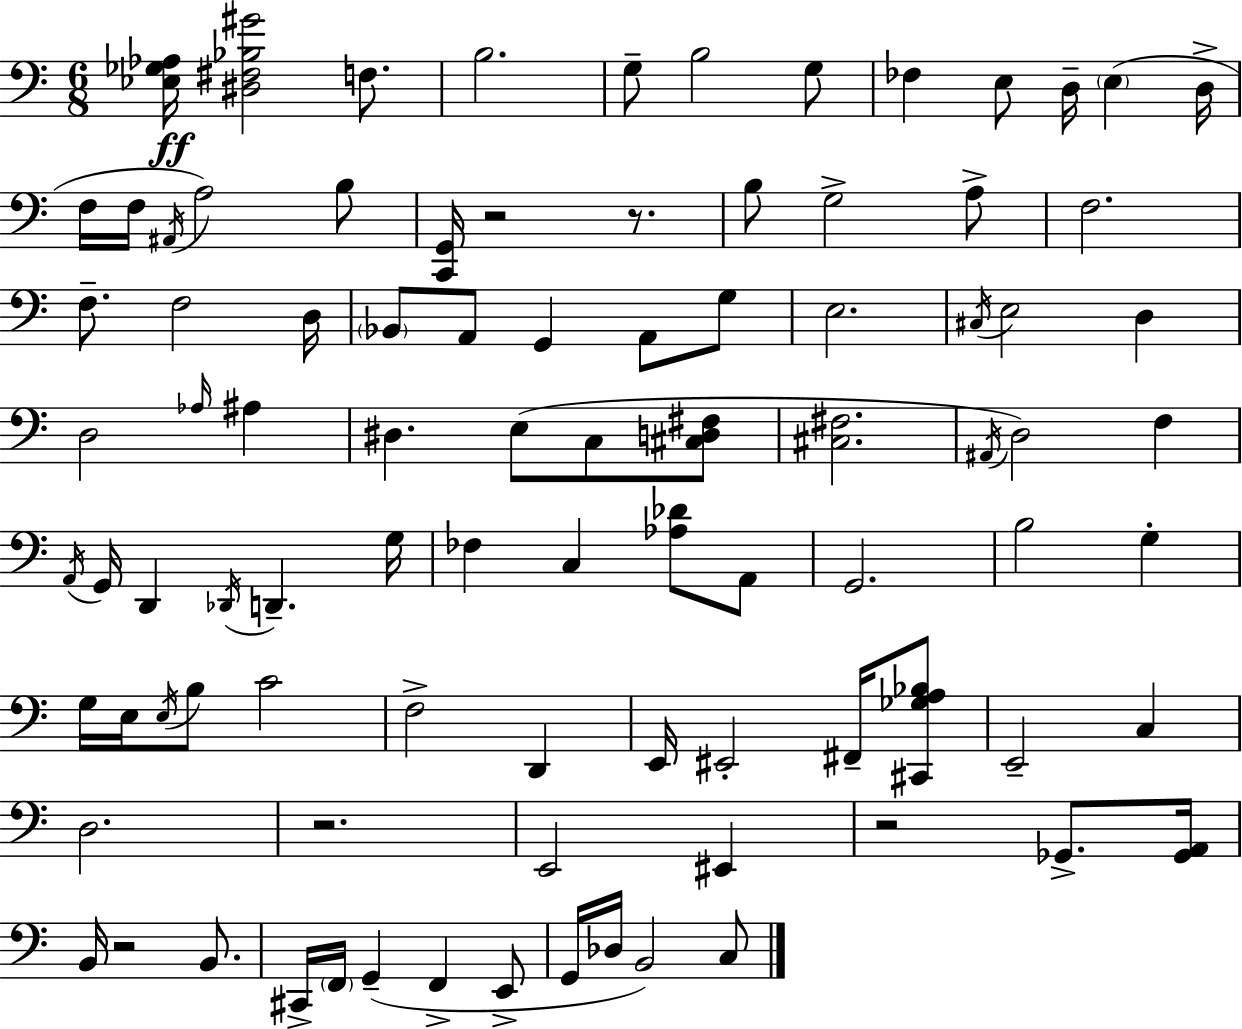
X:1
T:
M:6/8
L:1/8
K:Am clef=bass
!ff![_E,_G,_A,]/2 [^D,^F,_B,^G]4 =F,3/2 | B,6 | !tenuto!G, B,4 G, | _F,2 E, !tenuto!D,/2 (E,2 !accent!D,/2 |
F,/2 F,/2 {/^A,,/2} =A,4) B, | [C,,G,,]/2 z4 z3/2 | B, !accent!G,4 !accent!A, | F,6 |
!tenuto!F,3/2 F,4 D,/2 | _B,, A,, G,,2 A,, G, | E,6 | {/^C,/2} E,4 D,2 |
D,4 {_A,/2} ^A,2 | ^D,3 (E, C, [^C,=D,^F,] | [^C,^F,]6 | {/^A,,/2} D,4) F,2 |
{/A,,/2} G,,/2 D,,2 {/_D,,/2} !tenuto!=D,,3 G,/2 | _F,2 C,2 [_A,_D] =A,, | G,,6 | B,4 .G,2 |
G,/2 E,/2 {/E,/2} B, C4 | !accent!F,4 D,,2 | E,,/2 .^E,,4 !tenuto!^F,,/2 [^C,,_G,A,_B,] | !tenuto!E,,4 C,2 |
D,6 | z6 | E,,4 ^E,,2 | z4 !accent!_G,,3/2 [_G,,A,,]/2 |
B,,/2 z4 B,,3/2 | !accent!^C,,/2 F,,/2 (!tenuto!G,,2 !accent!F,,2 !accent!E,, | G,,/2 _D,/2 B,,4) C, |]